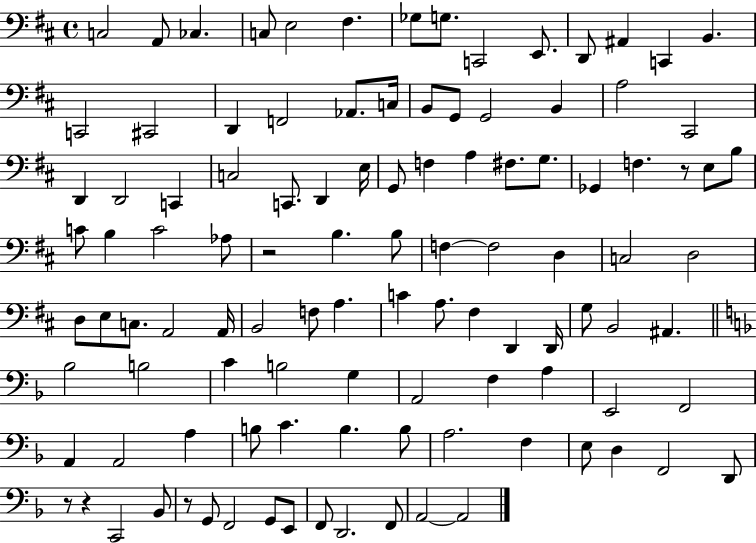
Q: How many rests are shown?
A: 5